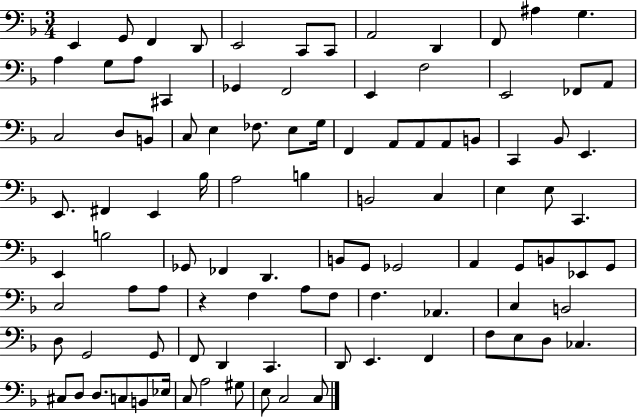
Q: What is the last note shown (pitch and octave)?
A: C3